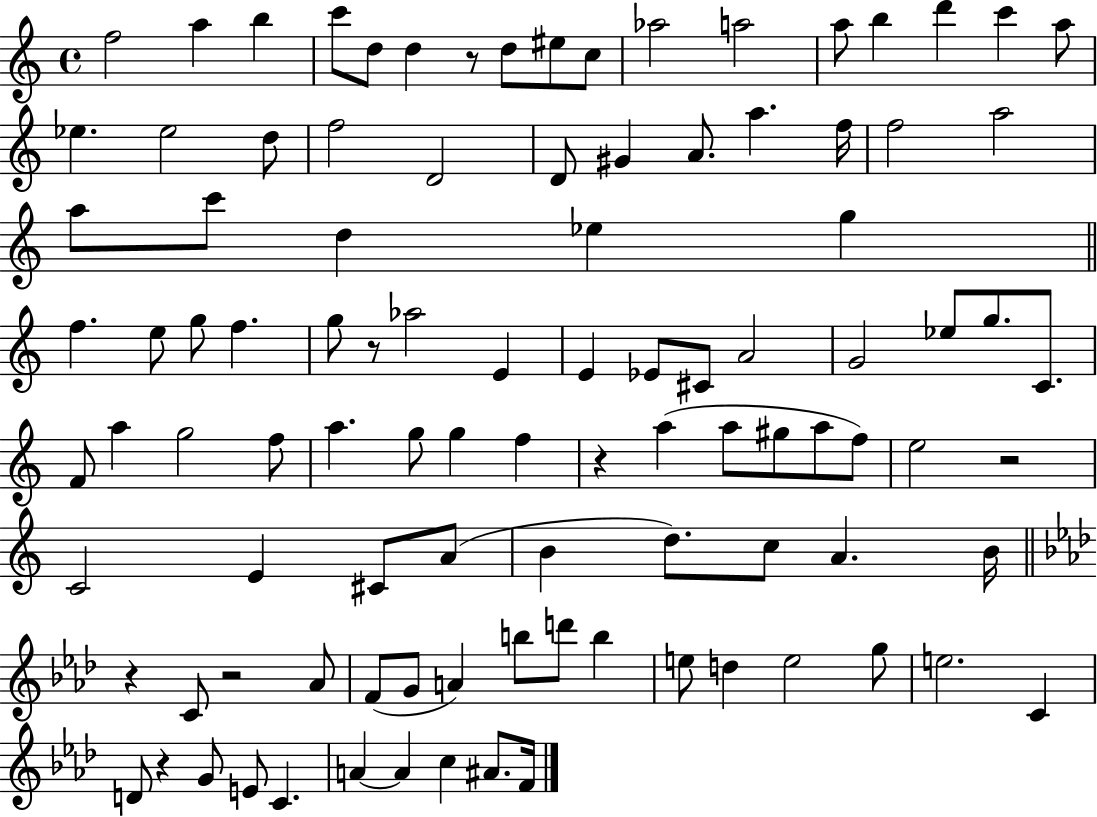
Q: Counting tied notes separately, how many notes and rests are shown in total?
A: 101